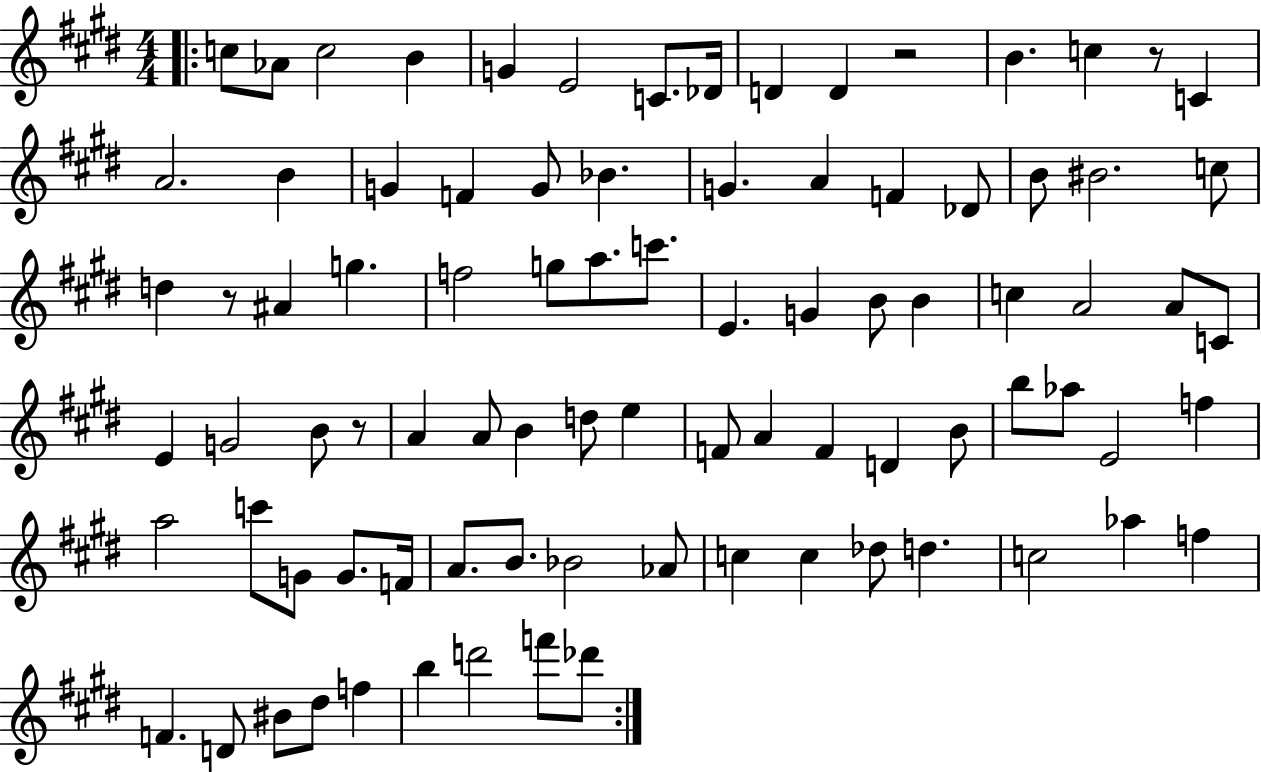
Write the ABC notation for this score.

X:1
T:
M:4/4
L:1/8
K:E
|: =c _A =c4 B2 | =G2 E4 =C3/2 _D/2 | =D2 =D2 z4 | B3 =c2 z =C2 |
A6 B2 | =G2 =F2 =G _B3 | =G3 A2 =F2 _D | B ^B6 =c |
=d2 z ^A2 =g3 | =f4 =g a3/2 =c'3/2 | E3 =G2 B B2 | =c2 A4 A =C |
E2 =G4 B z | A2 A B2 =d e2 | =F A2 =F2 =D2 B | b _a E4 =f2 |
a4 =c' =G =G3/2 =F/2 | A3/2 B3/2 _B4 _A | =c2 =c2 _d =d3 | =c4 _a2 =f2 |
=F3 =D ^B ^d =f2 | b2 =d'4 =f' _d' :|